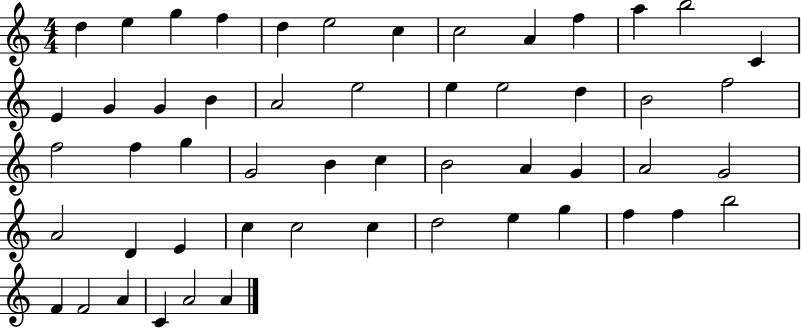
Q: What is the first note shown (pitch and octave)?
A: D5